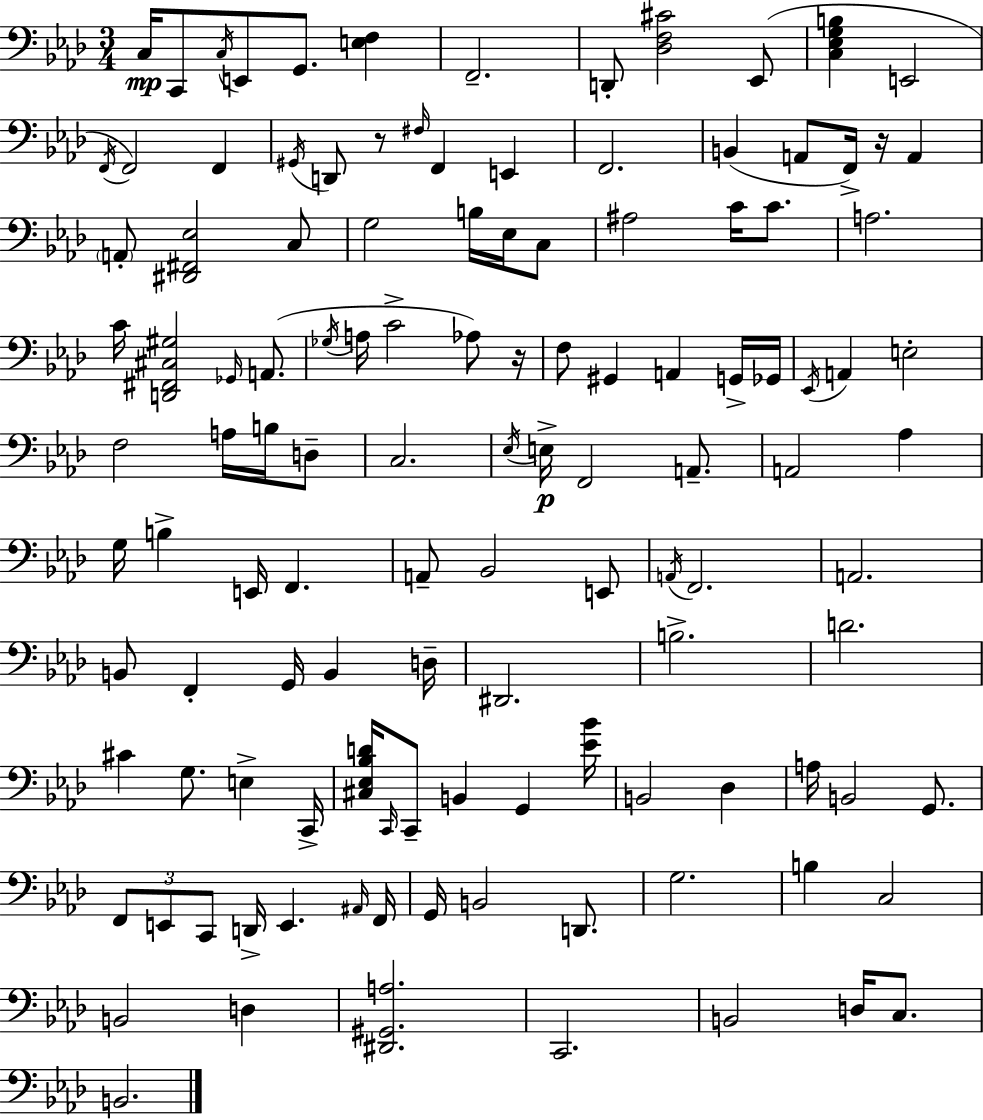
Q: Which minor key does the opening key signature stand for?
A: F minor